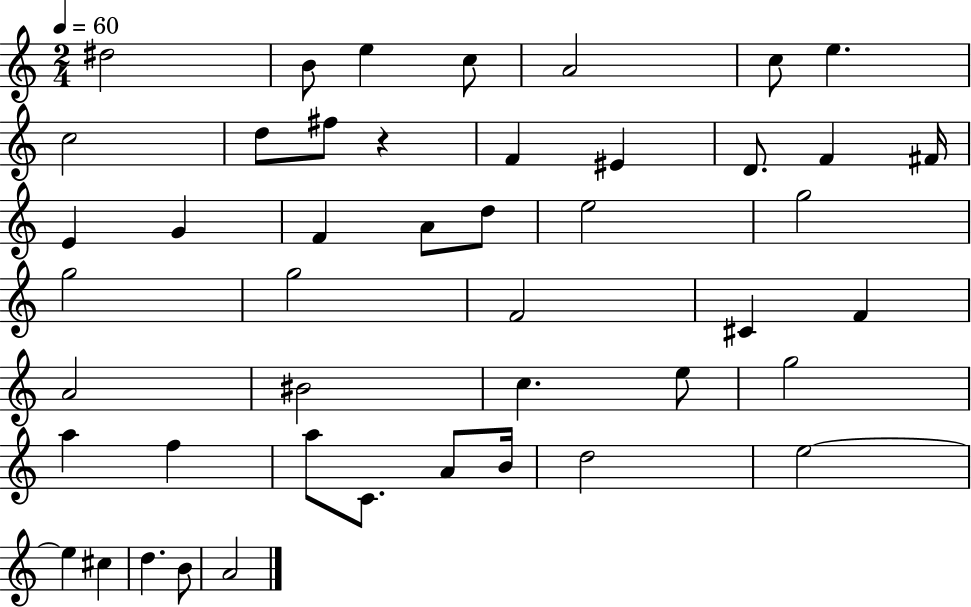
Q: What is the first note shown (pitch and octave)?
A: D#5